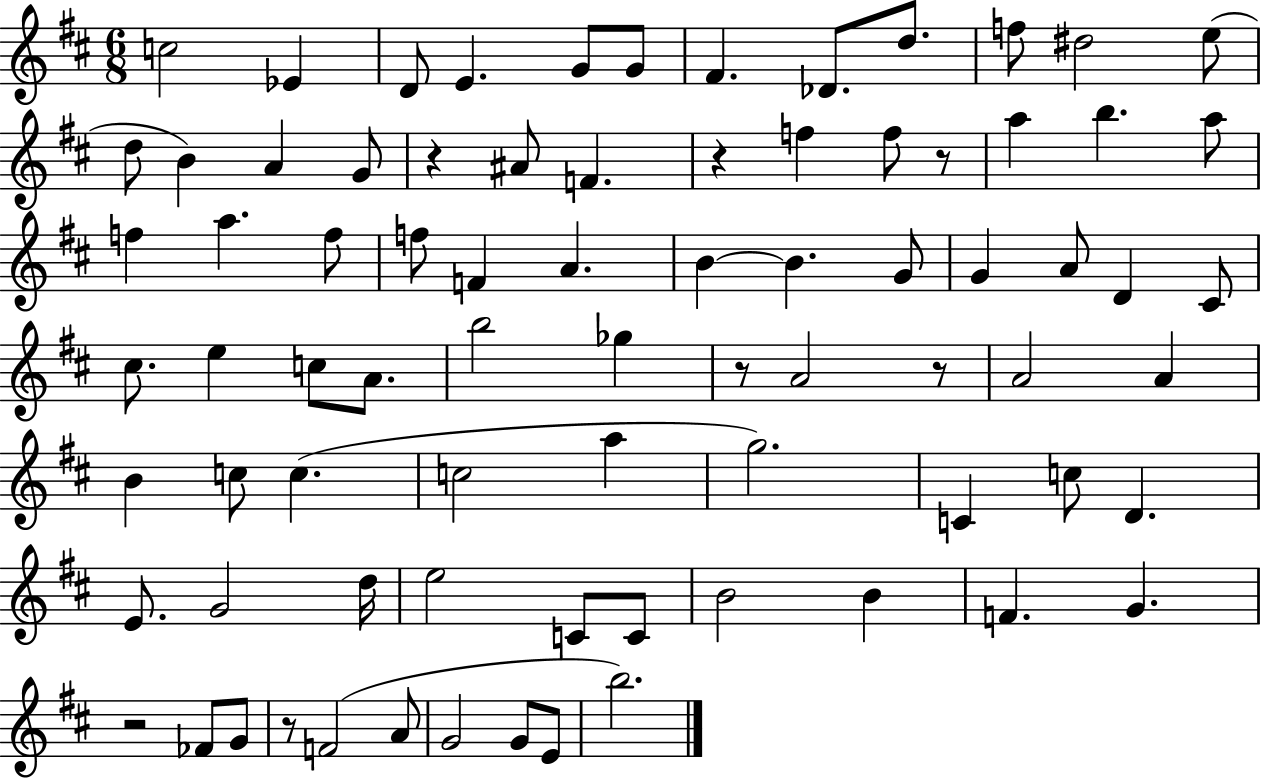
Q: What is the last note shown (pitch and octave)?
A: B5